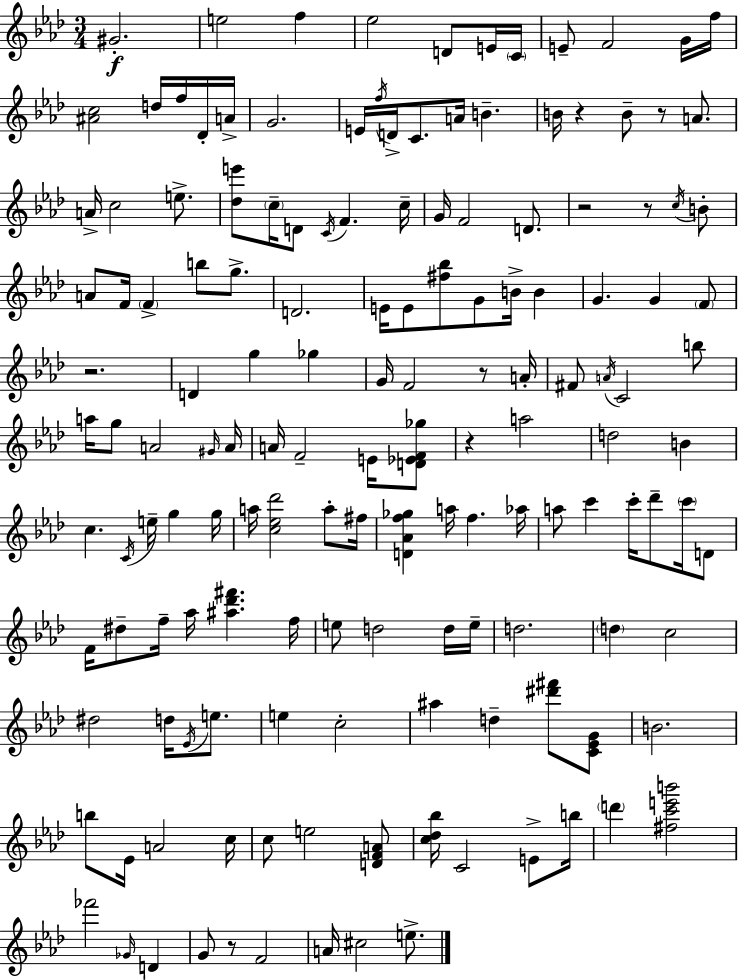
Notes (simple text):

G#4/h. E5/h F5/q Eb5/h D4/e E4/s C4/s E4/e F4/h G4/s F5/s [A#4,C5]/h D5/s F5/s Db4/s A4/s G4/h. E4/s {F5/s} D4/s C4/e. A4/s B4/q. B4/s R/q B4/e R/e A4/e. A4/s C5/h E5/e. [Db5,E6]/e C5/s D4/e {C4/s} F4/q. C5/s G4/s F4/h D4/e. R/h R/e {C5/s} B4/e A4/e F4/s F4/q B5/e G5/e. D4/h. E4/s E4/e [F#5,Bb5]/e G4/e B4/s B4/q G4/q. G4/q F4/e R/h. D4/q G5/q Gb5/q G4/s F4/h R/e A4/s F#4/e {A4/s} C4/h B5/e A5/s G5/e A4/h {G#4/s} A4/s A4/s F4/h E4/s [D4,Eb4,F4,Gb5]/e R/q A5/h D5/h B4/q C5/q. {C4/s} E5/s G5/q G5/s A5/s [C5,Eb5,Db6]/h A5/e F#5/s [D4,Ab4,F5,Gb5]/q A5/s F5/q. Ab5/s A5/e C6/q C6/s Db6/e C6/s D4/e F4/s D#5/e F5/s Ab5/s [A#5,Db6,F#6]/q. F5/s E5/e D5/h D5/s E5/s D5/h. D5/q C5/h D#5/h D5/s {Eb4/s} E5/e. E5/q C5/h A#5/q D5/q [D#6,F#6]/e [C4,Eb4,G4]/e B4/h. B5/e Eb4/s A4/h C5/s C5/e E5/h [D4,F4,A4]/e [C5,Db5,Bb5]/s C4/h E4/e B5/s D6/q [F#5,C6,E6,B6]/h Fb6/h {Gb4/s} D4/q G4/e R/e F4/h A4/s C#5/h E5/e.